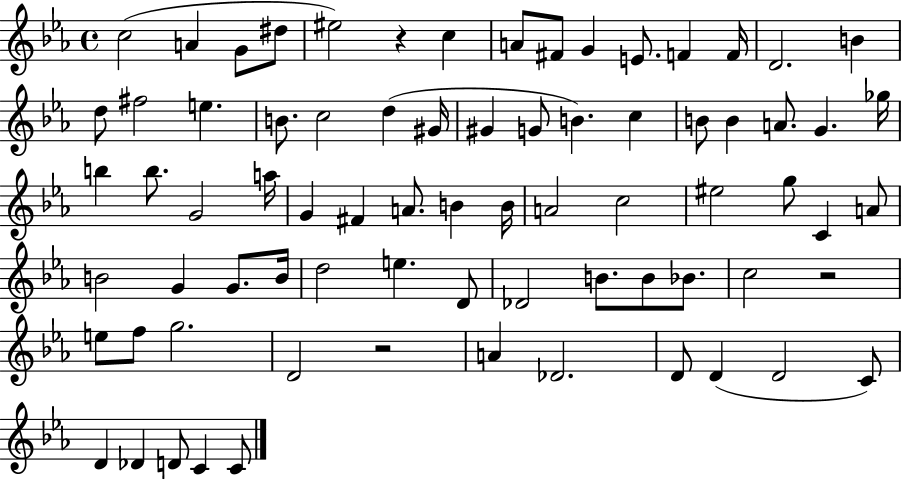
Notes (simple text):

C5/h A4/q G4/e D#5/e E#5/h R/q C5/q A4/e F#4/e G4/q E4/e. F4/q F4/s D4/h. B4/q D5/e F#5/h E5/q. B4/e. C5/h D5/q G#4/s G#4/q G4/e B4/q. C5/q B4/e B4/q A4/e. G4/q. Gb5/s B5/q B5/e. G4/h A5/s G4/q F#4/q A4/e. B4/q B4/s A4/h C5/h E#5/h G5/e C4/q A4/e B4/h G4/q G4/e. B4/s D5/h E5/q. D4/e Db4/h B4/e. B4/e Bb4/e. C5/h R/h E5/e F5/e G5/h. D4/h R/h A4/q Db4/h. D4/e D4/q D4/h C4/e D4/q Db4/q D4/e C4/q C4/e